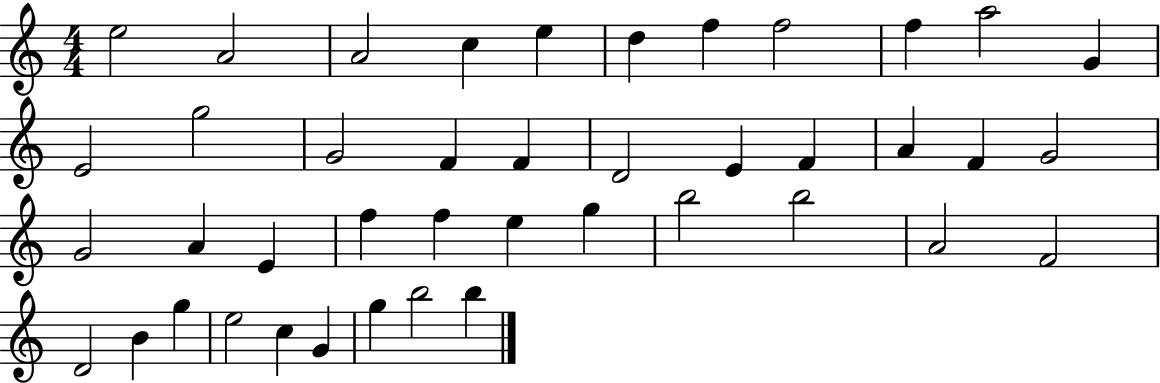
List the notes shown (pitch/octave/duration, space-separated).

E5/h A4/h A4/h C5/q E5/q D5/q F5/q F5/h F5/q A5/h G4/q E4/h G5/h G4/h F4/q F4/q D4/h E4/q F4/q A4/q F4/q G4/h G4/h A4/q E4/q F5/q F5/q E5/q G5/q B5/h B5/h A4/h F4/h D4/h B4/q G5/q E5/h C5/q G4/q G5/q B5/h B5/q